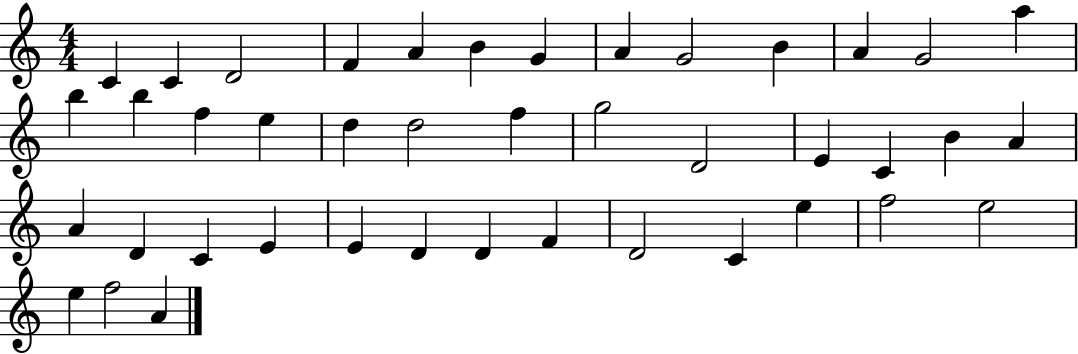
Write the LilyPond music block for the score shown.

{
  \clef treble
  \numericTimeSignature
  \time 4/4
  \key c \major
  c'4 c'4 d'2 | f'4 a'4 b'4 g'4 | a'4 g'2 b'4 | a'4 g'2 a''4 | \break b''4 b''4 f''4 e''4 | d''4 d''2 f''4 | g''2 d'2 | e'4 c'4 b'4 a'4 | \break a'4 d'4 c'4 e'4 | e'4 d'4 d'4 f'4 | d'2 c'4 e''4 | f''2 e''2 | \break e''4 f''2 a'4 | \bar "|."
}